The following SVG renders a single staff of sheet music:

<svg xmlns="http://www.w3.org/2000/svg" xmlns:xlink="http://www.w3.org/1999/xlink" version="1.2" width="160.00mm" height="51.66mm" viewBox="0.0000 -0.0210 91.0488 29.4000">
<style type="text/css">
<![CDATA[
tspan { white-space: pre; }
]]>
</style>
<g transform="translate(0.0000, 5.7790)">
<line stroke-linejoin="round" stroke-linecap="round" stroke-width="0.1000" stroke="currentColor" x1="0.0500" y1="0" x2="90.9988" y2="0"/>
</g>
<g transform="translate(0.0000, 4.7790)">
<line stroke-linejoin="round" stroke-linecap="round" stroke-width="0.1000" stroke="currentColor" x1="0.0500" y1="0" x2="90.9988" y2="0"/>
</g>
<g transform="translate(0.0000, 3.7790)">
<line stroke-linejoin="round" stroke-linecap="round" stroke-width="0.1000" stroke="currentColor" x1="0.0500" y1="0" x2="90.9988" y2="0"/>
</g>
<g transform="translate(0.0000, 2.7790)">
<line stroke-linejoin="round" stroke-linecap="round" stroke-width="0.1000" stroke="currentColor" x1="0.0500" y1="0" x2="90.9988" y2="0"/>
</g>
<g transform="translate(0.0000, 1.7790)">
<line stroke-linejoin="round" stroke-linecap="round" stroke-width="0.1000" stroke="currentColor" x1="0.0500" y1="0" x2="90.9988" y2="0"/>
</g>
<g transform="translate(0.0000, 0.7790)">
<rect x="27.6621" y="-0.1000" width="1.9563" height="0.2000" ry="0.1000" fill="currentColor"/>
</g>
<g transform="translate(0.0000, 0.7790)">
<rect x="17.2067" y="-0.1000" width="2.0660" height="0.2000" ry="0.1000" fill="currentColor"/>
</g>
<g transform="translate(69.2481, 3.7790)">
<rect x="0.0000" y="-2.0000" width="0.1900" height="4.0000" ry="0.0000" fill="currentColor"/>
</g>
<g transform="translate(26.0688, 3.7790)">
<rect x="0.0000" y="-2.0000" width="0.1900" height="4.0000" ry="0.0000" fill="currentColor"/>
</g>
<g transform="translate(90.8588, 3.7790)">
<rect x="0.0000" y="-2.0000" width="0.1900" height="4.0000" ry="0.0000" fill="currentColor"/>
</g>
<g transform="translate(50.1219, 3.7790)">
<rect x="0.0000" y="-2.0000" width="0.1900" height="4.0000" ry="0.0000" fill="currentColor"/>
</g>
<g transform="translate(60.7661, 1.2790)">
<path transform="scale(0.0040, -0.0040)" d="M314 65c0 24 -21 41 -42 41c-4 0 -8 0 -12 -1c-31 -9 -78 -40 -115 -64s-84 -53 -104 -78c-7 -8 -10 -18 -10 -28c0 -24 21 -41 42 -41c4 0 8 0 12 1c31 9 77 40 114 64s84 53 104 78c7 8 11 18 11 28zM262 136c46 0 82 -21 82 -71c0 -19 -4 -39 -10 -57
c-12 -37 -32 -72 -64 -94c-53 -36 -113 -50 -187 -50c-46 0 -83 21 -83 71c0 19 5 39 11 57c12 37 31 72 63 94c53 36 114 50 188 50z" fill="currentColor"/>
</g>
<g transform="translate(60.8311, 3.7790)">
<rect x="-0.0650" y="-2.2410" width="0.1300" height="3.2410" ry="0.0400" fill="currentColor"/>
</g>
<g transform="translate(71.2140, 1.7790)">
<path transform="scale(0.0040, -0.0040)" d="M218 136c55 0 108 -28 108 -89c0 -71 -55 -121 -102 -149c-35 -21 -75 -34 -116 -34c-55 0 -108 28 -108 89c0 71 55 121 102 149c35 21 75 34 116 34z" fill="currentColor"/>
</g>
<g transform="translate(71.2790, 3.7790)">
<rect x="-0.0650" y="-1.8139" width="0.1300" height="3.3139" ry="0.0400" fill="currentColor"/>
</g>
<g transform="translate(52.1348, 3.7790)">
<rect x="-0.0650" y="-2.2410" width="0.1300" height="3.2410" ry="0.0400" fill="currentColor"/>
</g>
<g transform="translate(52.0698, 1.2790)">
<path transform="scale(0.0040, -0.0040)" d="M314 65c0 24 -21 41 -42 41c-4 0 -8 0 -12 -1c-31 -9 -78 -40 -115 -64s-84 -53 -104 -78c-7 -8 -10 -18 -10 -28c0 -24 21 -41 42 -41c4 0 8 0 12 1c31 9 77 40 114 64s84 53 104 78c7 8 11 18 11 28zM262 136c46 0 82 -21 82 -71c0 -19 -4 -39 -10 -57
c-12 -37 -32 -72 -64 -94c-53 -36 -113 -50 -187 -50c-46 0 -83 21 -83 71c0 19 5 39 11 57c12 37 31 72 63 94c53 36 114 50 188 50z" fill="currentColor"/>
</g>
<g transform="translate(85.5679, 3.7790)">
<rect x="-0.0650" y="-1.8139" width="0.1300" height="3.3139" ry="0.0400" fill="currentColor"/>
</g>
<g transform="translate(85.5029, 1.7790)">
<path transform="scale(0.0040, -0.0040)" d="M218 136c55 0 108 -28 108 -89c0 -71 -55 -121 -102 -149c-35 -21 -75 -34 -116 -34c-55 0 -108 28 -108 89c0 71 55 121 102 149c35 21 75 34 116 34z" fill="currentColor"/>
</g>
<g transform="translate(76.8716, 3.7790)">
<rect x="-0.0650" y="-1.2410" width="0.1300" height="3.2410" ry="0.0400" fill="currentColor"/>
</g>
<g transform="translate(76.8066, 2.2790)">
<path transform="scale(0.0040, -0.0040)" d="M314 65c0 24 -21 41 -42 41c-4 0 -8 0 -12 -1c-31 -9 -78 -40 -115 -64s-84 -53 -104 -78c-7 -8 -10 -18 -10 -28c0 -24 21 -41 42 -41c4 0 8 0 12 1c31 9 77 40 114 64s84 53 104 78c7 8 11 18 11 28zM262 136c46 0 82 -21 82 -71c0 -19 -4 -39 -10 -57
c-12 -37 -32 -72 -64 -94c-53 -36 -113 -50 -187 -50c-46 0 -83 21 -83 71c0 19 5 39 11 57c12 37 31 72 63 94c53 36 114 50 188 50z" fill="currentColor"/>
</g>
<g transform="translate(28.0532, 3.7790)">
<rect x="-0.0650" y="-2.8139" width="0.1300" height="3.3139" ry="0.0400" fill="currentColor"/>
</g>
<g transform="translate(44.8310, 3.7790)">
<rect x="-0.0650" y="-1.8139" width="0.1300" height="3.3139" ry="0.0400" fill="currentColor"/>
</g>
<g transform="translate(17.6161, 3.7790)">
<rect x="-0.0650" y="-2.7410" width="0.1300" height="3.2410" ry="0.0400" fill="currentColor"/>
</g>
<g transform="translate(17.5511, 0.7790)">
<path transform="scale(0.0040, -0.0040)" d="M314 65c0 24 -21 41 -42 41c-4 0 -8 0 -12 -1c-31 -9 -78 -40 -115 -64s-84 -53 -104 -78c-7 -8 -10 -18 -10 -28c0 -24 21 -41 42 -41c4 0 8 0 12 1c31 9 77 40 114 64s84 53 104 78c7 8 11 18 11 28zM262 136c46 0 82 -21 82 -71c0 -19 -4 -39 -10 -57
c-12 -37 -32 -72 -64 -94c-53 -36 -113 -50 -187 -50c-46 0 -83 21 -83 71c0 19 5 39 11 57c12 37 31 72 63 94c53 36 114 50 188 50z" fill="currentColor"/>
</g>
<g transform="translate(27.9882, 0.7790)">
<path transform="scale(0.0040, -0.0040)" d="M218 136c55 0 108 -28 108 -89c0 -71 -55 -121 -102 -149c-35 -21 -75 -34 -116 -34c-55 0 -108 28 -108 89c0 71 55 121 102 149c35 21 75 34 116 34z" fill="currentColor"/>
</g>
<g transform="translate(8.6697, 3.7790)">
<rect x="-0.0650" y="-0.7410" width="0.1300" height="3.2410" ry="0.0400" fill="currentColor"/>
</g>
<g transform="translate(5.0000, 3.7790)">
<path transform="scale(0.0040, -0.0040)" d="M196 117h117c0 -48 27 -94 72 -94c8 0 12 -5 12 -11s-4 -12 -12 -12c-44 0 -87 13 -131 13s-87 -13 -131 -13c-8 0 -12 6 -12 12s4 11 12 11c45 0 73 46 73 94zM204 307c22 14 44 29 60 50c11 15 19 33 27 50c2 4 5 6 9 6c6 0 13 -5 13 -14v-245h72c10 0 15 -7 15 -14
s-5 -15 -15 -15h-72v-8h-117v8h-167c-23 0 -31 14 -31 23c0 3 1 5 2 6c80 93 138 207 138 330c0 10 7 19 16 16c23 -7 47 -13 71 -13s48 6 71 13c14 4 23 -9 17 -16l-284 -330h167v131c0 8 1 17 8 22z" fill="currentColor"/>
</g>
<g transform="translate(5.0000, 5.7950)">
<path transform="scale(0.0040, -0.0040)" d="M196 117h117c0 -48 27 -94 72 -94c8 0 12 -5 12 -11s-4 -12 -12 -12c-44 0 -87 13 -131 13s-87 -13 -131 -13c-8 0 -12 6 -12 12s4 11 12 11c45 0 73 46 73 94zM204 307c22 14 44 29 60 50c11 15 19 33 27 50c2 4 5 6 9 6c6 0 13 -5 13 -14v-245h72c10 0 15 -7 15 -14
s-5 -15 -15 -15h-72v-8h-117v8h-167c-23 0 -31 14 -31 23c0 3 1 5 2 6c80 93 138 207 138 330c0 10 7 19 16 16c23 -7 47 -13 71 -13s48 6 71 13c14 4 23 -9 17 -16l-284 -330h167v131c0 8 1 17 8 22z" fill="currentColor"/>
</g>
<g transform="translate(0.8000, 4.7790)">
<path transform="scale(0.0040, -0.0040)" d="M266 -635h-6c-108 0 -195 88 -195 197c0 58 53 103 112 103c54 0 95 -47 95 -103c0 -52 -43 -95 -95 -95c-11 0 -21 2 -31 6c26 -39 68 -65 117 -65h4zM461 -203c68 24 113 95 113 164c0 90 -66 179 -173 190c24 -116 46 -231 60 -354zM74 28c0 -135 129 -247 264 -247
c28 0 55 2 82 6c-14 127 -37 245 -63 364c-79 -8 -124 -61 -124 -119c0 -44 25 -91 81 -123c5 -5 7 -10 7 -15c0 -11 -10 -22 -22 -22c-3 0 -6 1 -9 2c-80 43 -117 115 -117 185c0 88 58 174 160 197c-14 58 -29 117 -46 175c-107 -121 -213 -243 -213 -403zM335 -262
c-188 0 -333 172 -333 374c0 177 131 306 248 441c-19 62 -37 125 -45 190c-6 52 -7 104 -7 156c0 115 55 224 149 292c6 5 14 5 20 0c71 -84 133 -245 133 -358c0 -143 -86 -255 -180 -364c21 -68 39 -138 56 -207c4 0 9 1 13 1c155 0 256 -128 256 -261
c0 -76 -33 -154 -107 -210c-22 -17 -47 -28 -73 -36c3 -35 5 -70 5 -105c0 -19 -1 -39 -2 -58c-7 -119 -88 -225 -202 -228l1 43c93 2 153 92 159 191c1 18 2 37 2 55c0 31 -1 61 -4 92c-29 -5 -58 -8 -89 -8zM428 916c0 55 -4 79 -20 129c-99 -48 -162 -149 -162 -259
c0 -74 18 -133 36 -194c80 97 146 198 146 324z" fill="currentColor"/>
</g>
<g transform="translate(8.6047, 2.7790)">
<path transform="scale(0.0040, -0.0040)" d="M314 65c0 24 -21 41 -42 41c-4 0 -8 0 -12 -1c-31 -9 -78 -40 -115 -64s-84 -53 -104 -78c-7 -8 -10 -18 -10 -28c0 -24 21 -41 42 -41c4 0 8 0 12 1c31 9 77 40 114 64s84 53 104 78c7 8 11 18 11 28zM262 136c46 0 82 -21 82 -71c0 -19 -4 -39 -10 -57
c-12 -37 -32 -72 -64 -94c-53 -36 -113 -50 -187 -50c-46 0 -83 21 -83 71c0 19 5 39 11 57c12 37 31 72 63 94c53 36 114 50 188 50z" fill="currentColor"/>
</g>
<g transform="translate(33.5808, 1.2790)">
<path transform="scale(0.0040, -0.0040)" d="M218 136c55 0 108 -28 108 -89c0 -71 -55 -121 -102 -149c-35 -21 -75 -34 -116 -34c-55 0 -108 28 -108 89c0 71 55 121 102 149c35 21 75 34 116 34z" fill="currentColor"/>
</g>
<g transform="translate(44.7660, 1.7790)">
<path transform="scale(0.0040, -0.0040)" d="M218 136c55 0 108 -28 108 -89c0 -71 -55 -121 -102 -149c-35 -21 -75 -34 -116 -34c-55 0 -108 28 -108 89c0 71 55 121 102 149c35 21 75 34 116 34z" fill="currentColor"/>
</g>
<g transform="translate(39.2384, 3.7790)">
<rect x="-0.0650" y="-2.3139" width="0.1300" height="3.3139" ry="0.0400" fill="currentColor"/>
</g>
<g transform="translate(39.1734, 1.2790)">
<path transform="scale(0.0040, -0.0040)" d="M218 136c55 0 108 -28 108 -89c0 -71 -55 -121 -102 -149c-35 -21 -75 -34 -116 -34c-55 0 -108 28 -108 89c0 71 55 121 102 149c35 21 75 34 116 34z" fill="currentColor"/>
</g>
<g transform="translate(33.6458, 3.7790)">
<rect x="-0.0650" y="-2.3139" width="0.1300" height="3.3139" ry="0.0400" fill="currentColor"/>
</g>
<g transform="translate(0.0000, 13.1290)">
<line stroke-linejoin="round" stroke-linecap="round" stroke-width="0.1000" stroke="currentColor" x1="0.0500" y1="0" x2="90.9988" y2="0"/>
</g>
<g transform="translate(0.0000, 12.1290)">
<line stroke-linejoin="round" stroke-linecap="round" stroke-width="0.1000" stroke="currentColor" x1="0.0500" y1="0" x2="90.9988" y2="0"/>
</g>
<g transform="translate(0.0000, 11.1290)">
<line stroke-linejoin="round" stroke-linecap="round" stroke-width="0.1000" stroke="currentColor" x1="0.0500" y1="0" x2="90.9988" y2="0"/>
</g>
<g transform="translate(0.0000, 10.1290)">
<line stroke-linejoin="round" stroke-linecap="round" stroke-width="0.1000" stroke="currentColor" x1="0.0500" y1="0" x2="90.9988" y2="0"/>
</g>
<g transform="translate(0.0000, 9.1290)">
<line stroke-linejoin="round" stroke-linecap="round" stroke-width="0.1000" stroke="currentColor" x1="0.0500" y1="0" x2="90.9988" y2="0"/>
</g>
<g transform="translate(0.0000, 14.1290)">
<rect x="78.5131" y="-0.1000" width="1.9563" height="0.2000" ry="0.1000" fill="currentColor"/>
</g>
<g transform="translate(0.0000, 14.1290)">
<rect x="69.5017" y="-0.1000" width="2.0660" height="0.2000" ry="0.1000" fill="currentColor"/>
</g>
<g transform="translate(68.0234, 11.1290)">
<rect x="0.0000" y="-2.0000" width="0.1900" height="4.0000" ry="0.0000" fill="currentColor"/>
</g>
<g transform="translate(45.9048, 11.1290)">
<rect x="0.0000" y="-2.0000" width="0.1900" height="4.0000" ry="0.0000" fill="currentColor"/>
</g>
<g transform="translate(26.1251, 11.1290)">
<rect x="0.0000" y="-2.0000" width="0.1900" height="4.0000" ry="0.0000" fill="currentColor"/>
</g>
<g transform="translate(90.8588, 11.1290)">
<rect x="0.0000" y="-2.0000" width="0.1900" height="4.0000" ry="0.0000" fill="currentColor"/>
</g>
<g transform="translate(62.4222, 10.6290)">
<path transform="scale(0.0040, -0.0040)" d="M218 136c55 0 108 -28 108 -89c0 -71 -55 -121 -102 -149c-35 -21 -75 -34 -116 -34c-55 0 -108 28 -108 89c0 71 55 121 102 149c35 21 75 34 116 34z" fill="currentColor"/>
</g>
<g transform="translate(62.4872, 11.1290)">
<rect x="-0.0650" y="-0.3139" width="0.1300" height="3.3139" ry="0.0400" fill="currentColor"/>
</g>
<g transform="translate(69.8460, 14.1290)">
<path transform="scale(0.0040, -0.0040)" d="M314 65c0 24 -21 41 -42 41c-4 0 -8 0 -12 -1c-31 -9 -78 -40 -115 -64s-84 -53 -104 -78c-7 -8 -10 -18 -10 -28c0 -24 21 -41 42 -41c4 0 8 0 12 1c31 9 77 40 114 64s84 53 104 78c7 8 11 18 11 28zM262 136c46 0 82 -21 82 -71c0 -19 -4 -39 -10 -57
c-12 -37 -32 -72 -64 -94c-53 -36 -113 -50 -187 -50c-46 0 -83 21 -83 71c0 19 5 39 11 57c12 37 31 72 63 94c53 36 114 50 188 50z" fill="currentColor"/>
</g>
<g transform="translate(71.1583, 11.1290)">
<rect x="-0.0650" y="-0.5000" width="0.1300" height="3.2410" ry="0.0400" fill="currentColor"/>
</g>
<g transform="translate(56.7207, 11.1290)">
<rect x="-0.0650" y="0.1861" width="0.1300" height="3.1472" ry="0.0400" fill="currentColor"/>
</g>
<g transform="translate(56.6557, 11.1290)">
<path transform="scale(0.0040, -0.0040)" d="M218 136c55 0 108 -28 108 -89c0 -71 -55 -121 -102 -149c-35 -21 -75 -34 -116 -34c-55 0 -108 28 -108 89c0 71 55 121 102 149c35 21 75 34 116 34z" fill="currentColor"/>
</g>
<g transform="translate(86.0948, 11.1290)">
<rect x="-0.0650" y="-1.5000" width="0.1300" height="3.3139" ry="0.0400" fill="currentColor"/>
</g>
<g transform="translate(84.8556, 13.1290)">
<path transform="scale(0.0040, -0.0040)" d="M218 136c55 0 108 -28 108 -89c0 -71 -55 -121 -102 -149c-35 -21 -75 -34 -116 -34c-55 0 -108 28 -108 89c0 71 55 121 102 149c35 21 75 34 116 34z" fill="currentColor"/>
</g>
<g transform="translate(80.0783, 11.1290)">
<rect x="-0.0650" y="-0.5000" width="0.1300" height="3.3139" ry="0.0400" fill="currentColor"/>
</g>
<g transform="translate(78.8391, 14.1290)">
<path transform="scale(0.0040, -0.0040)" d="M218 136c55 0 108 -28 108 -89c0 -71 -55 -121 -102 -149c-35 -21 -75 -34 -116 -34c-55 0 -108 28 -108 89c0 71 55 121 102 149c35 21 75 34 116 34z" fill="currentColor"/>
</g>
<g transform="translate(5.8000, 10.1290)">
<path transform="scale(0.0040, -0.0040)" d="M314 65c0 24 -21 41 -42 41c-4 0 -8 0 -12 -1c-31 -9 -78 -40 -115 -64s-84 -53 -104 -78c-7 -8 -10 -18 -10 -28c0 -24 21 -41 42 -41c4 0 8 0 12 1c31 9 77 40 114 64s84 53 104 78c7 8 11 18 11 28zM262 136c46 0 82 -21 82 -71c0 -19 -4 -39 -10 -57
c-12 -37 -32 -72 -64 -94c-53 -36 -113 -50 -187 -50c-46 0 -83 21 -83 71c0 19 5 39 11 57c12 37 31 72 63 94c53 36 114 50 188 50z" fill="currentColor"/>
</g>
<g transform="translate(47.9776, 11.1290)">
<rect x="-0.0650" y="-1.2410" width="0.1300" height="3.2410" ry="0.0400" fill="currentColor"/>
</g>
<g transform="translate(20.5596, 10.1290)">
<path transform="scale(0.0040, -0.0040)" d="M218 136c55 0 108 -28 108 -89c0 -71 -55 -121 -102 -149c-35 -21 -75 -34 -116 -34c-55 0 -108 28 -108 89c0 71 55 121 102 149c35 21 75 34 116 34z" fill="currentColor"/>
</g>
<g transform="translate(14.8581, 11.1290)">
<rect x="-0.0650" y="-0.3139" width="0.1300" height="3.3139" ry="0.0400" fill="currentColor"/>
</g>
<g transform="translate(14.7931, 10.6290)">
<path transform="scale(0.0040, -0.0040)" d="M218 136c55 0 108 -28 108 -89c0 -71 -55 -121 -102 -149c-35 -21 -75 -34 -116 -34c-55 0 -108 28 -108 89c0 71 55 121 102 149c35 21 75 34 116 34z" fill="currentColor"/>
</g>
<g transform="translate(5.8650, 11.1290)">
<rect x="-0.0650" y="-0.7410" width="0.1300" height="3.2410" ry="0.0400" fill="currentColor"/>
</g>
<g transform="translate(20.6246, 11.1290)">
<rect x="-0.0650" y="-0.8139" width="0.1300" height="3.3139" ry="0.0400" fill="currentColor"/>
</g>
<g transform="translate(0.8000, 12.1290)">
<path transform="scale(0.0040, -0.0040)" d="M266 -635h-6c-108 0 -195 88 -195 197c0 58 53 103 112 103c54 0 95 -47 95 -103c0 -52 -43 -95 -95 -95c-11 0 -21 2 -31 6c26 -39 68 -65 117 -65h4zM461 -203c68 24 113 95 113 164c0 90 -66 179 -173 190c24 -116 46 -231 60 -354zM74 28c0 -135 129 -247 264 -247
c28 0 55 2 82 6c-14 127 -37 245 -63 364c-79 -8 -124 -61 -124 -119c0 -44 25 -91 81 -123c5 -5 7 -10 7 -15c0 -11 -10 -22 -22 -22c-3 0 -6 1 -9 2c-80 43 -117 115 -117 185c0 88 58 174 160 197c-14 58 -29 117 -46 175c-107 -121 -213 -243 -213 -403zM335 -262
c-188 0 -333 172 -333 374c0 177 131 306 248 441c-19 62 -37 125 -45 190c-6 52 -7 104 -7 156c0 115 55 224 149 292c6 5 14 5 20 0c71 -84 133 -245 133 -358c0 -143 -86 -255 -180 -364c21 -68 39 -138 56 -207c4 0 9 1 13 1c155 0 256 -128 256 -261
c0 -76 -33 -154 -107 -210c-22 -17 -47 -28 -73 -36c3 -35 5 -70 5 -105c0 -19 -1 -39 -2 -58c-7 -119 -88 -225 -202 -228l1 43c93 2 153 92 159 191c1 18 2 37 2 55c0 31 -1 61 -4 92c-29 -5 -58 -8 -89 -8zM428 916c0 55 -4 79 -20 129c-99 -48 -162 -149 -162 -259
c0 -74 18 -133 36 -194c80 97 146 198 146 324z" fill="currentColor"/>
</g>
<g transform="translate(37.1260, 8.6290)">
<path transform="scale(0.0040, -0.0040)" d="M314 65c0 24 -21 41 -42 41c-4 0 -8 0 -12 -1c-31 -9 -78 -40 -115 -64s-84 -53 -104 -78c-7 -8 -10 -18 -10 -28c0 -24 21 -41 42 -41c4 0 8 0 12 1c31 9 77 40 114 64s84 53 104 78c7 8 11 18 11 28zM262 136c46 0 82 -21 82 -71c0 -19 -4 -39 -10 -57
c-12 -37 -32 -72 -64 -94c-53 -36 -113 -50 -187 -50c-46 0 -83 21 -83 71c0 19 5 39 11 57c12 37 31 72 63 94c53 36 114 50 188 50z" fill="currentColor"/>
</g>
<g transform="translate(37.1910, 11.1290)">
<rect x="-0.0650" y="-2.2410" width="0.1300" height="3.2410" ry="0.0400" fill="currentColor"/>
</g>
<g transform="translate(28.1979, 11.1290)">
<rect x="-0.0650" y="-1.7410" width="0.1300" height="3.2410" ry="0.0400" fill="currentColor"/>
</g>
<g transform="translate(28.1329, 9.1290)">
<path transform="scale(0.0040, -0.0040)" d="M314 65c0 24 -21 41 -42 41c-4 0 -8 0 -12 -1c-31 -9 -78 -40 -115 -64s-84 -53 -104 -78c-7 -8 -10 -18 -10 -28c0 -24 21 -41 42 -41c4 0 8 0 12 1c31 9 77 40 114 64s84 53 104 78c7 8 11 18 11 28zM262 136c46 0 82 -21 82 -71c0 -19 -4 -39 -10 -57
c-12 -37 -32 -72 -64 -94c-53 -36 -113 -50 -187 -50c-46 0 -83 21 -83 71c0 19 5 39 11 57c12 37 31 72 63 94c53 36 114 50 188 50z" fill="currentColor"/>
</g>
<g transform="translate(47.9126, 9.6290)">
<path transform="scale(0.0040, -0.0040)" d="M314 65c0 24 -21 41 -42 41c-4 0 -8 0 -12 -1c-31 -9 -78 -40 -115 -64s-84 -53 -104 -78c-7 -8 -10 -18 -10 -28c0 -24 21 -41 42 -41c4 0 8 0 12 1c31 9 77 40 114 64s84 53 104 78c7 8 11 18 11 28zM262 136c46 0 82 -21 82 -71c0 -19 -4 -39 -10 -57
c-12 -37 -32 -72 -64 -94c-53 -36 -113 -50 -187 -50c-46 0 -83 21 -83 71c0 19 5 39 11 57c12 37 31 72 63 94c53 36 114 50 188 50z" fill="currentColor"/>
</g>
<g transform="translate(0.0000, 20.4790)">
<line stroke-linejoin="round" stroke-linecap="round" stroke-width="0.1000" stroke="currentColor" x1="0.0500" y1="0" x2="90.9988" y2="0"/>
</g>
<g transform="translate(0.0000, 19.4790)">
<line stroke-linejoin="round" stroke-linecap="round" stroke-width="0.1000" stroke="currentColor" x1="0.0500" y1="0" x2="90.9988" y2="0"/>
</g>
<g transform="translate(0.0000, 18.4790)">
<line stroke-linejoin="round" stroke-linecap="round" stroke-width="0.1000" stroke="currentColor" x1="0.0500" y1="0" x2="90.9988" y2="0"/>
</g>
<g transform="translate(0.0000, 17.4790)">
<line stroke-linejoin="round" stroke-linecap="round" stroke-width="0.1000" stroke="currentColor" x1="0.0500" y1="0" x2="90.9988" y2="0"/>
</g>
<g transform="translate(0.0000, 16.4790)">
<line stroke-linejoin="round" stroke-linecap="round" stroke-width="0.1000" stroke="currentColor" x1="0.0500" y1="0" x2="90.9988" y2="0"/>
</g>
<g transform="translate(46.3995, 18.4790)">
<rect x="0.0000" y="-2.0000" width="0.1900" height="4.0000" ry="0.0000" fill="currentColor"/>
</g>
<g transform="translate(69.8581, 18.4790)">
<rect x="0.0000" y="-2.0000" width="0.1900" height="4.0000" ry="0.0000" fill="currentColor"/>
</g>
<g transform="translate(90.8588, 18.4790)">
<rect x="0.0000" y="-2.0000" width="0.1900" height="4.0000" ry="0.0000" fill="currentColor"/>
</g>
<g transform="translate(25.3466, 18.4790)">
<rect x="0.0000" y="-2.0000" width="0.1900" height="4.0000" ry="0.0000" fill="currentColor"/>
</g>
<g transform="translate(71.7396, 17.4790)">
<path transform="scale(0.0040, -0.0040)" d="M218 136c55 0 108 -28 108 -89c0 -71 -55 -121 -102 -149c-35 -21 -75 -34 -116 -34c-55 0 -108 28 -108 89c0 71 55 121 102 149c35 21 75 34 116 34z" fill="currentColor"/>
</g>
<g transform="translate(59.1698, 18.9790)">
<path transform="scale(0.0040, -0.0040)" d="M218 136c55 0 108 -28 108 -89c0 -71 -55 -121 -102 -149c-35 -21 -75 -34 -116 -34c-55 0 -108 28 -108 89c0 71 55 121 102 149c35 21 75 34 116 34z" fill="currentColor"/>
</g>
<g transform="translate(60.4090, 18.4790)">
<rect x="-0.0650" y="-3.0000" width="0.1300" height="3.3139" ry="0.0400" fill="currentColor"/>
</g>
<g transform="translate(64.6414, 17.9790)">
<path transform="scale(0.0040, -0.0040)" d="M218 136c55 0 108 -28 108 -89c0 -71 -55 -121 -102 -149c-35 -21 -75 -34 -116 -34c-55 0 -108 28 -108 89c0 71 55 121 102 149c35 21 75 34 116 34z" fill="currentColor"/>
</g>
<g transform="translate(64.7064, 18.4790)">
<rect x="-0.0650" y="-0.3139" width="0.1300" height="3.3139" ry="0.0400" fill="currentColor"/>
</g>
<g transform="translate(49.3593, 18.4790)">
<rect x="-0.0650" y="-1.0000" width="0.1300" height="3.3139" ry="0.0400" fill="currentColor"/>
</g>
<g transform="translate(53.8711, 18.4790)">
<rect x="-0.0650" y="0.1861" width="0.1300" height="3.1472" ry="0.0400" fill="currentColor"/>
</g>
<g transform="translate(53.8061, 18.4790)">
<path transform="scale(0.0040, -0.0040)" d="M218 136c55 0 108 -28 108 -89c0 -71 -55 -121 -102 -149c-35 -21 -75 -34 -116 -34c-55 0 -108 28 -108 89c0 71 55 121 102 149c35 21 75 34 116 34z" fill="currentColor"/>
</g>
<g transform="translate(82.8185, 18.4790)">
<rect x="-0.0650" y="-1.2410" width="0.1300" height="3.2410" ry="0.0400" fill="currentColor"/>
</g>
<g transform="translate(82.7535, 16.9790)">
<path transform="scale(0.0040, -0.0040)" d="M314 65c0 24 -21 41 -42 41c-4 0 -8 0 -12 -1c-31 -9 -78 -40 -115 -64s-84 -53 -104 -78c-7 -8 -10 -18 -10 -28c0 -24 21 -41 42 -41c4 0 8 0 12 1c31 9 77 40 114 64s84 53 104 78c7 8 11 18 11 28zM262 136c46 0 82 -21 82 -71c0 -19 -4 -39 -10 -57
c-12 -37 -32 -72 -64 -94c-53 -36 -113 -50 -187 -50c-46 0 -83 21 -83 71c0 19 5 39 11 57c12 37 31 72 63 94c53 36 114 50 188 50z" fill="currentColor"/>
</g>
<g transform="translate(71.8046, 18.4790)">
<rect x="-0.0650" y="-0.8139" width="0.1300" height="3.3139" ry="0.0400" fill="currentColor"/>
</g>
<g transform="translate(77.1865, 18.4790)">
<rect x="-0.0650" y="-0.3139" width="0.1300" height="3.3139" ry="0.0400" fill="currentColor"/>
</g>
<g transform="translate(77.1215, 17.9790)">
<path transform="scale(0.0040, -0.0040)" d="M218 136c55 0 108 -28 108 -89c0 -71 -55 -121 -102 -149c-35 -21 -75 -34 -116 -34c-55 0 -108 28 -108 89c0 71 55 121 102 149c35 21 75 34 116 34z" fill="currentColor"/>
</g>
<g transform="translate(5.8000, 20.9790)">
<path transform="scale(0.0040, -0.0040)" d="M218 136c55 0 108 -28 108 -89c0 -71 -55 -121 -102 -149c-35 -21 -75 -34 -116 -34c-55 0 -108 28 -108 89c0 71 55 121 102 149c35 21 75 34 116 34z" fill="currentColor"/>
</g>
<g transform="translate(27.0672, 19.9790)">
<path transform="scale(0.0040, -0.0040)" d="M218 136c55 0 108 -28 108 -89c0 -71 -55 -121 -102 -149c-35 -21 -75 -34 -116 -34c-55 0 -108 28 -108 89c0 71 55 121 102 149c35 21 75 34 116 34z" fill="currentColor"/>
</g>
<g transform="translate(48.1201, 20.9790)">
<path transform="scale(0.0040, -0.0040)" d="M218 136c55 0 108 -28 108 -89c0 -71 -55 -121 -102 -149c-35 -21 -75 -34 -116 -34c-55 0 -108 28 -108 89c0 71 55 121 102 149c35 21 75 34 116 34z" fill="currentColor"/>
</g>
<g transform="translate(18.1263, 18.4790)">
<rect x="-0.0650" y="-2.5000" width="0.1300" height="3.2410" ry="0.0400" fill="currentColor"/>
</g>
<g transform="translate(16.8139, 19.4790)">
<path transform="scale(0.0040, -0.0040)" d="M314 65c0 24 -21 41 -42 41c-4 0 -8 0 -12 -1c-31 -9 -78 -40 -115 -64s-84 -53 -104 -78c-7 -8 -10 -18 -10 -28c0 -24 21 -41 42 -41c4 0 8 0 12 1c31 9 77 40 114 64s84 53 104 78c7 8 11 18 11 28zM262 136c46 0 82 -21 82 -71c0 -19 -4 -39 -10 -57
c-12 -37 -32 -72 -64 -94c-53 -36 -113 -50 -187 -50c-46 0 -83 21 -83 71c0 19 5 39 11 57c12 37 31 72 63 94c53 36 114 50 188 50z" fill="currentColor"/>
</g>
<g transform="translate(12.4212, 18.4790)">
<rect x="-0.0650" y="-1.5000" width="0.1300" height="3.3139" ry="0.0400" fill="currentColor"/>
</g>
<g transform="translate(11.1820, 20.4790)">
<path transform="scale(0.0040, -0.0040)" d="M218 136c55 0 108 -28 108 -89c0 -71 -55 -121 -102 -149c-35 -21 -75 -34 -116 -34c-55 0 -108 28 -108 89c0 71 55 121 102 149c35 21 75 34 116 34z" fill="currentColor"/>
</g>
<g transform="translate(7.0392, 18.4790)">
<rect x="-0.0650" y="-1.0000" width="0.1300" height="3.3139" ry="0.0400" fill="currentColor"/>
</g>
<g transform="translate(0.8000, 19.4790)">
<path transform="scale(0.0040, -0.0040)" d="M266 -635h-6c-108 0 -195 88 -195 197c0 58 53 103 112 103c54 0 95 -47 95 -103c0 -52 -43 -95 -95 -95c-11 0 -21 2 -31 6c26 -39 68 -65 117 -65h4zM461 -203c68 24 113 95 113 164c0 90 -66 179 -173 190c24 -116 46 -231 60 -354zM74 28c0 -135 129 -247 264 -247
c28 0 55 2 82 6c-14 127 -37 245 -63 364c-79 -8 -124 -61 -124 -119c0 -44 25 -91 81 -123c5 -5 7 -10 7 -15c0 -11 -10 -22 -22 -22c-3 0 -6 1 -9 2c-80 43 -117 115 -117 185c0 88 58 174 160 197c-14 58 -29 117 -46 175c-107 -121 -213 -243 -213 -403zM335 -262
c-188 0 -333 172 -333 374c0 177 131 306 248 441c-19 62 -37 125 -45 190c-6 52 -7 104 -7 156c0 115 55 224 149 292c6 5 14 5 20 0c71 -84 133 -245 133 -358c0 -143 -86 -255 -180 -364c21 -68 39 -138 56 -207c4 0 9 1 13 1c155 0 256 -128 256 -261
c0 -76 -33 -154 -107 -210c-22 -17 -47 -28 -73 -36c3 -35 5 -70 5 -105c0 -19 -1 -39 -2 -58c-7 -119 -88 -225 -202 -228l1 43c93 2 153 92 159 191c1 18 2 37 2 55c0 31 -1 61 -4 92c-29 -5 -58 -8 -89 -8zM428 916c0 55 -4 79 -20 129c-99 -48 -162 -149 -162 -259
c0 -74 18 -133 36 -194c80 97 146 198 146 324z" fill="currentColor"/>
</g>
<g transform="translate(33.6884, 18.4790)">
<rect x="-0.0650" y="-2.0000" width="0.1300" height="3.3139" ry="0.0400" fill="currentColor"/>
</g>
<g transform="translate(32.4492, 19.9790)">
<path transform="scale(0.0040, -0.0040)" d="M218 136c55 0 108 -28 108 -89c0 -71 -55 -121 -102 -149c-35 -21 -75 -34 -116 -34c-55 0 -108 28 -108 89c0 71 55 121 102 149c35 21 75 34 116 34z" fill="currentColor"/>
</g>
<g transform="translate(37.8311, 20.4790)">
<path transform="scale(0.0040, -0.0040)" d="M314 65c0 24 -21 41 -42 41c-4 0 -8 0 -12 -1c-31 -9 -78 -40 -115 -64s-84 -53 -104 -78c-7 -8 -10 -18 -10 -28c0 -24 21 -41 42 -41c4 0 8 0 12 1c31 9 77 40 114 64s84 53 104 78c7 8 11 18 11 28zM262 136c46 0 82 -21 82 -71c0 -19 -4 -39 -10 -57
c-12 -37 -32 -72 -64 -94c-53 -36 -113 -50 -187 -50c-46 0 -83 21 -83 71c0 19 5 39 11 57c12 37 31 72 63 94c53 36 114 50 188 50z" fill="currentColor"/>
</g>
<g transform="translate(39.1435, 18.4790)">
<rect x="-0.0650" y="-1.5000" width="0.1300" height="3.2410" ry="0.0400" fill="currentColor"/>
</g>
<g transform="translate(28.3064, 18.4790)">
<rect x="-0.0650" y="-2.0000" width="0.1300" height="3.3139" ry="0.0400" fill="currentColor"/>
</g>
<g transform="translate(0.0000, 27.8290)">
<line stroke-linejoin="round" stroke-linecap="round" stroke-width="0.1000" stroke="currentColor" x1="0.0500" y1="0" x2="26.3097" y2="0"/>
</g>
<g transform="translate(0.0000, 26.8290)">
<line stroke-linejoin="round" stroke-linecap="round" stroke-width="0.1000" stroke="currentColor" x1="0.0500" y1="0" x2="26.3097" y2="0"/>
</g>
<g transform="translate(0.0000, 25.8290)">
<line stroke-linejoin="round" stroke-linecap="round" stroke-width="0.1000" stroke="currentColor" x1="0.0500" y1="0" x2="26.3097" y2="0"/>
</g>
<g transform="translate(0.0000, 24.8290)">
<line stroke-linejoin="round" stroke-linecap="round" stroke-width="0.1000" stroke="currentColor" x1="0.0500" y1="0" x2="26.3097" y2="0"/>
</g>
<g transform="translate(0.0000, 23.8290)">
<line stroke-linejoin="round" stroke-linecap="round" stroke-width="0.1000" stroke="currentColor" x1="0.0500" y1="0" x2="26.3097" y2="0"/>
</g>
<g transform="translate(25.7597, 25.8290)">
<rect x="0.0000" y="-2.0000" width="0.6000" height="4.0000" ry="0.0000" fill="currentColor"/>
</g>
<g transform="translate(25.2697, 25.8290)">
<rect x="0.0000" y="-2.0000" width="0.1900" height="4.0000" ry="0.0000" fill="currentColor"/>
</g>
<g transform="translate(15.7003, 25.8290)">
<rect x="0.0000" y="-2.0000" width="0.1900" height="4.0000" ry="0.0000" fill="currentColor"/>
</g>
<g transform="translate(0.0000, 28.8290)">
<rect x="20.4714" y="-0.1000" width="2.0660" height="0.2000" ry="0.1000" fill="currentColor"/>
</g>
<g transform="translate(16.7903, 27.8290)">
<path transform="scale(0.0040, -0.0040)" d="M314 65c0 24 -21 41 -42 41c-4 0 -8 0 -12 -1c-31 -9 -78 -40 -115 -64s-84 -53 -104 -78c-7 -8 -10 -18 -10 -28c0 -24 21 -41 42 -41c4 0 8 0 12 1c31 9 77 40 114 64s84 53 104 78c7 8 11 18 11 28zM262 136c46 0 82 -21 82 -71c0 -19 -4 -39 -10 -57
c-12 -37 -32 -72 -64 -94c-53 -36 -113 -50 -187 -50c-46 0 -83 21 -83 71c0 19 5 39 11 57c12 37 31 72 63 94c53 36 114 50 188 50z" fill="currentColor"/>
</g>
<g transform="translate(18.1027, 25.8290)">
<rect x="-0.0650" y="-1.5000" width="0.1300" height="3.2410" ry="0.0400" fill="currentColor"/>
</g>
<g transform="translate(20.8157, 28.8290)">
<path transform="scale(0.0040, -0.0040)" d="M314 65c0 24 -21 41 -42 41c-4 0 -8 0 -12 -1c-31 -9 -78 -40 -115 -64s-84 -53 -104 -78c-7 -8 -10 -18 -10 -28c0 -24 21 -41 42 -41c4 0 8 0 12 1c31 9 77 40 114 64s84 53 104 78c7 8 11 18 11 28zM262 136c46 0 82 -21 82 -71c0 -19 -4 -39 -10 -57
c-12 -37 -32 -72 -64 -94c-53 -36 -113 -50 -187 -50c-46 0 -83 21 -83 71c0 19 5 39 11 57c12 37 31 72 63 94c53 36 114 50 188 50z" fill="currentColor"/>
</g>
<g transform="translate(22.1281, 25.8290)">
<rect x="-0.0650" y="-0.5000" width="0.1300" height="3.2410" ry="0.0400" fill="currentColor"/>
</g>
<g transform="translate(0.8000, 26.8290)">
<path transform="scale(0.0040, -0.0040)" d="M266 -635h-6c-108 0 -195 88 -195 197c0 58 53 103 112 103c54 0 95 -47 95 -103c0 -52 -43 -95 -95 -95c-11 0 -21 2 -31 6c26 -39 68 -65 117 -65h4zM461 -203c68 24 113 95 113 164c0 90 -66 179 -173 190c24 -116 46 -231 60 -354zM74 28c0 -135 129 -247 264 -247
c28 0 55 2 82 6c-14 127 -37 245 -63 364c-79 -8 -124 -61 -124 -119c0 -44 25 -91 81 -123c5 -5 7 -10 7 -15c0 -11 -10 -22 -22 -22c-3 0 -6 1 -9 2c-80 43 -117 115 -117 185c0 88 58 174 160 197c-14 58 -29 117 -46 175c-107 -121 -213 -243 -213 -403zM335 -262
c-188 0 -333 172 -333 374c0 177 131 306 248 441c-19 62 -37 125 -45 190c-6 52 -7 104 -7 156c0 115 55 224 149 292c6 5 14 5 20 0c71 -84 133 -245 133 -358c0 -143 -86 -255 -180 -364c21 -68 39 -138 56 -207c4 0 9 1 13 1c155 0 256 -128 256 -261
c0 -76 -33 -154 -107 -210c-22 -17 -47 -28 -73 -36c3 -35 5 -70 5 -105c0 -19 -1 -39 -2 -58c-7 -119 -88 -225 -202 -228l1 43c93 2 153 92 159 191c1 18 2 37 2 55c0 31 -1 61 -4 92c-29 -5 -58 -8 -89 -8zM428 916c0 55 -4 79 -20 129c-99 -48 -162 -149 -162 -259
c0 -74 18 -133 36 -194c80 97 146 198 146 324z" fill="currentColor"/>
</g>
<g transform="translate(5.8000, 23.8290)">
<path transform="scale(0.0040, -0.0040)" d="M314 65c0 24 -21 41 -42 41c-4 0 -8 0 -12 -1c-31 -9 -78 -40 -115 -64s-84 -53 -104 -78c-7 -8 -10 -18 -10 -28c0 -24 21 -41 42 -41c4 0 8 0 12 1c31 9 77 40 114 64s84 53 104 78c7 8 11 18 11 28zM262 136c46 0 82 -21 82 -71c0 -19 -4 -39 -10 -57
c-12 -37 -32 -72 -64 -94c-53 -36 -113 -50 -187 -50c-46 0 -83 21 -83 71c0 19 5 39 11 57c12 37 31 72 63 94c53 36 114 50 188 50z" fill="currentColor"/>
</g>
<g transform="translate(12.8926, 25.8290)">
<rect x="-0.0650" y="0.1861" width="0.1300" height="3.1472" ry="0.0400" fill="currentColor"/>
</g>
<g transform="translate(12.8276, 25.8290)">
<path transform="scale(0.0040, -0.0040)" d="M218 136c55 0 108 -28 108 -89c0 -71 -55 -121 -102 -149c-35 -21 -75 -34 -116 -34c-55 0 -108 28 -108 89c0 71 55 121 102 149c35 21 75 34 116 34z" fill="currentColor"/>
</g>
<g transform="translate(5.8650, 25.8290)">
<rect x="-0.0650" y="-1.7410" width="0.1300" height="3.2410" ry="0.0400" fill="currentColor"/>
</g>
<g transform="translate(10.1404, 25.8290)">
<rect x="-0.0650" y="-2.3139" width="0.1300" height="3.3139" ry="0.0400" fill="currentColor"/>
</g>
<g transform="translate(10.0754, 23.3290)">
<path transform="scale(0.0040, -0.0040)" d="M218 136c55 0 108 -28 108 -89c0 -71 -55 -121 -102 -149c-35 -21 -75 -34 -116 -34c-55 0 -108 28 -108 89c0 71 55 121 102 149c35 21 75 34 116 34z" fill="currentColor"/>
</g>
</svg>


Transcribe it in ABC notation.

X:1
T:
M:4/4
L:1/8
K:C
d4 a4 | a2 g2 g2 f2 | g4 g4 | f2 e4 f2 |
d4 c2 d2 | f4 g4 | e4 B2 c2 | C4 C2 E2 |
D2 E2 G4 | F2 F2 E4 | D2 B2 A2 c2 | d2 c2 e4 |
f4 g2 B2 | E4 C4 |]